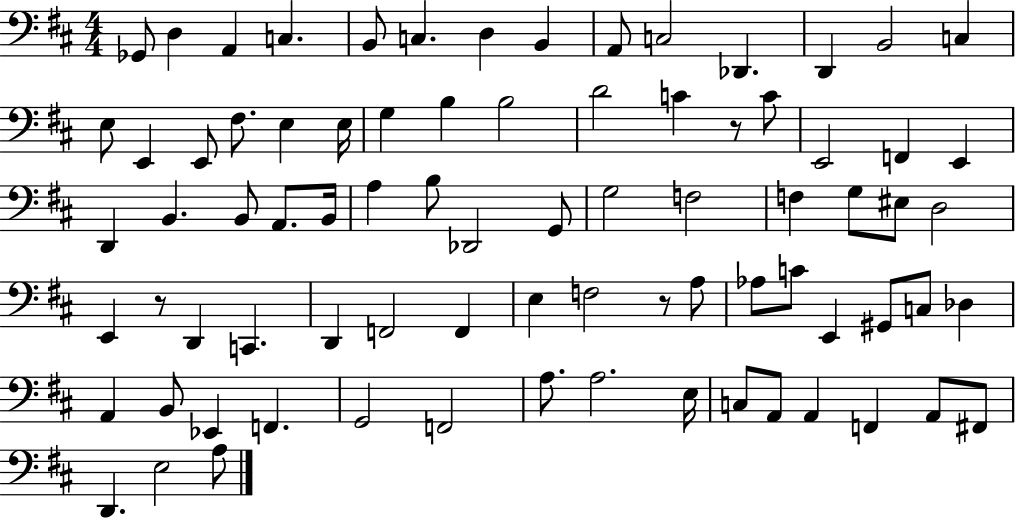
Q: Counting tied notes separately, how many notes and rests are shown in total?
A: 80